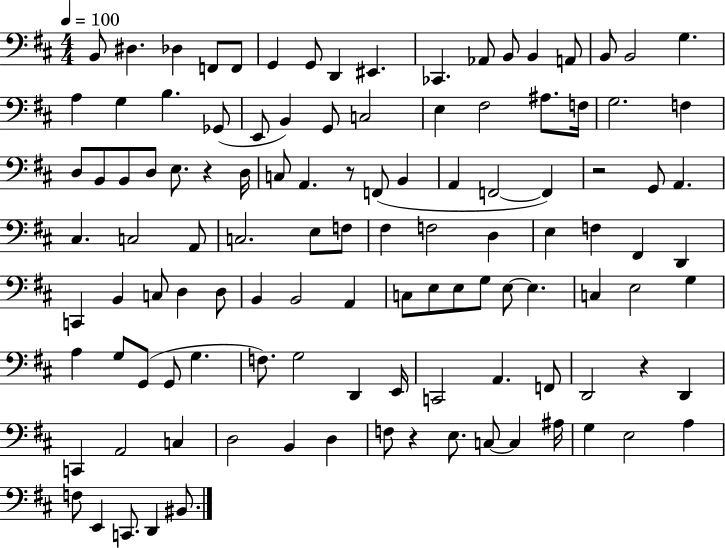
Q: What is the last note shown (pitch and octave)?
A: B#2